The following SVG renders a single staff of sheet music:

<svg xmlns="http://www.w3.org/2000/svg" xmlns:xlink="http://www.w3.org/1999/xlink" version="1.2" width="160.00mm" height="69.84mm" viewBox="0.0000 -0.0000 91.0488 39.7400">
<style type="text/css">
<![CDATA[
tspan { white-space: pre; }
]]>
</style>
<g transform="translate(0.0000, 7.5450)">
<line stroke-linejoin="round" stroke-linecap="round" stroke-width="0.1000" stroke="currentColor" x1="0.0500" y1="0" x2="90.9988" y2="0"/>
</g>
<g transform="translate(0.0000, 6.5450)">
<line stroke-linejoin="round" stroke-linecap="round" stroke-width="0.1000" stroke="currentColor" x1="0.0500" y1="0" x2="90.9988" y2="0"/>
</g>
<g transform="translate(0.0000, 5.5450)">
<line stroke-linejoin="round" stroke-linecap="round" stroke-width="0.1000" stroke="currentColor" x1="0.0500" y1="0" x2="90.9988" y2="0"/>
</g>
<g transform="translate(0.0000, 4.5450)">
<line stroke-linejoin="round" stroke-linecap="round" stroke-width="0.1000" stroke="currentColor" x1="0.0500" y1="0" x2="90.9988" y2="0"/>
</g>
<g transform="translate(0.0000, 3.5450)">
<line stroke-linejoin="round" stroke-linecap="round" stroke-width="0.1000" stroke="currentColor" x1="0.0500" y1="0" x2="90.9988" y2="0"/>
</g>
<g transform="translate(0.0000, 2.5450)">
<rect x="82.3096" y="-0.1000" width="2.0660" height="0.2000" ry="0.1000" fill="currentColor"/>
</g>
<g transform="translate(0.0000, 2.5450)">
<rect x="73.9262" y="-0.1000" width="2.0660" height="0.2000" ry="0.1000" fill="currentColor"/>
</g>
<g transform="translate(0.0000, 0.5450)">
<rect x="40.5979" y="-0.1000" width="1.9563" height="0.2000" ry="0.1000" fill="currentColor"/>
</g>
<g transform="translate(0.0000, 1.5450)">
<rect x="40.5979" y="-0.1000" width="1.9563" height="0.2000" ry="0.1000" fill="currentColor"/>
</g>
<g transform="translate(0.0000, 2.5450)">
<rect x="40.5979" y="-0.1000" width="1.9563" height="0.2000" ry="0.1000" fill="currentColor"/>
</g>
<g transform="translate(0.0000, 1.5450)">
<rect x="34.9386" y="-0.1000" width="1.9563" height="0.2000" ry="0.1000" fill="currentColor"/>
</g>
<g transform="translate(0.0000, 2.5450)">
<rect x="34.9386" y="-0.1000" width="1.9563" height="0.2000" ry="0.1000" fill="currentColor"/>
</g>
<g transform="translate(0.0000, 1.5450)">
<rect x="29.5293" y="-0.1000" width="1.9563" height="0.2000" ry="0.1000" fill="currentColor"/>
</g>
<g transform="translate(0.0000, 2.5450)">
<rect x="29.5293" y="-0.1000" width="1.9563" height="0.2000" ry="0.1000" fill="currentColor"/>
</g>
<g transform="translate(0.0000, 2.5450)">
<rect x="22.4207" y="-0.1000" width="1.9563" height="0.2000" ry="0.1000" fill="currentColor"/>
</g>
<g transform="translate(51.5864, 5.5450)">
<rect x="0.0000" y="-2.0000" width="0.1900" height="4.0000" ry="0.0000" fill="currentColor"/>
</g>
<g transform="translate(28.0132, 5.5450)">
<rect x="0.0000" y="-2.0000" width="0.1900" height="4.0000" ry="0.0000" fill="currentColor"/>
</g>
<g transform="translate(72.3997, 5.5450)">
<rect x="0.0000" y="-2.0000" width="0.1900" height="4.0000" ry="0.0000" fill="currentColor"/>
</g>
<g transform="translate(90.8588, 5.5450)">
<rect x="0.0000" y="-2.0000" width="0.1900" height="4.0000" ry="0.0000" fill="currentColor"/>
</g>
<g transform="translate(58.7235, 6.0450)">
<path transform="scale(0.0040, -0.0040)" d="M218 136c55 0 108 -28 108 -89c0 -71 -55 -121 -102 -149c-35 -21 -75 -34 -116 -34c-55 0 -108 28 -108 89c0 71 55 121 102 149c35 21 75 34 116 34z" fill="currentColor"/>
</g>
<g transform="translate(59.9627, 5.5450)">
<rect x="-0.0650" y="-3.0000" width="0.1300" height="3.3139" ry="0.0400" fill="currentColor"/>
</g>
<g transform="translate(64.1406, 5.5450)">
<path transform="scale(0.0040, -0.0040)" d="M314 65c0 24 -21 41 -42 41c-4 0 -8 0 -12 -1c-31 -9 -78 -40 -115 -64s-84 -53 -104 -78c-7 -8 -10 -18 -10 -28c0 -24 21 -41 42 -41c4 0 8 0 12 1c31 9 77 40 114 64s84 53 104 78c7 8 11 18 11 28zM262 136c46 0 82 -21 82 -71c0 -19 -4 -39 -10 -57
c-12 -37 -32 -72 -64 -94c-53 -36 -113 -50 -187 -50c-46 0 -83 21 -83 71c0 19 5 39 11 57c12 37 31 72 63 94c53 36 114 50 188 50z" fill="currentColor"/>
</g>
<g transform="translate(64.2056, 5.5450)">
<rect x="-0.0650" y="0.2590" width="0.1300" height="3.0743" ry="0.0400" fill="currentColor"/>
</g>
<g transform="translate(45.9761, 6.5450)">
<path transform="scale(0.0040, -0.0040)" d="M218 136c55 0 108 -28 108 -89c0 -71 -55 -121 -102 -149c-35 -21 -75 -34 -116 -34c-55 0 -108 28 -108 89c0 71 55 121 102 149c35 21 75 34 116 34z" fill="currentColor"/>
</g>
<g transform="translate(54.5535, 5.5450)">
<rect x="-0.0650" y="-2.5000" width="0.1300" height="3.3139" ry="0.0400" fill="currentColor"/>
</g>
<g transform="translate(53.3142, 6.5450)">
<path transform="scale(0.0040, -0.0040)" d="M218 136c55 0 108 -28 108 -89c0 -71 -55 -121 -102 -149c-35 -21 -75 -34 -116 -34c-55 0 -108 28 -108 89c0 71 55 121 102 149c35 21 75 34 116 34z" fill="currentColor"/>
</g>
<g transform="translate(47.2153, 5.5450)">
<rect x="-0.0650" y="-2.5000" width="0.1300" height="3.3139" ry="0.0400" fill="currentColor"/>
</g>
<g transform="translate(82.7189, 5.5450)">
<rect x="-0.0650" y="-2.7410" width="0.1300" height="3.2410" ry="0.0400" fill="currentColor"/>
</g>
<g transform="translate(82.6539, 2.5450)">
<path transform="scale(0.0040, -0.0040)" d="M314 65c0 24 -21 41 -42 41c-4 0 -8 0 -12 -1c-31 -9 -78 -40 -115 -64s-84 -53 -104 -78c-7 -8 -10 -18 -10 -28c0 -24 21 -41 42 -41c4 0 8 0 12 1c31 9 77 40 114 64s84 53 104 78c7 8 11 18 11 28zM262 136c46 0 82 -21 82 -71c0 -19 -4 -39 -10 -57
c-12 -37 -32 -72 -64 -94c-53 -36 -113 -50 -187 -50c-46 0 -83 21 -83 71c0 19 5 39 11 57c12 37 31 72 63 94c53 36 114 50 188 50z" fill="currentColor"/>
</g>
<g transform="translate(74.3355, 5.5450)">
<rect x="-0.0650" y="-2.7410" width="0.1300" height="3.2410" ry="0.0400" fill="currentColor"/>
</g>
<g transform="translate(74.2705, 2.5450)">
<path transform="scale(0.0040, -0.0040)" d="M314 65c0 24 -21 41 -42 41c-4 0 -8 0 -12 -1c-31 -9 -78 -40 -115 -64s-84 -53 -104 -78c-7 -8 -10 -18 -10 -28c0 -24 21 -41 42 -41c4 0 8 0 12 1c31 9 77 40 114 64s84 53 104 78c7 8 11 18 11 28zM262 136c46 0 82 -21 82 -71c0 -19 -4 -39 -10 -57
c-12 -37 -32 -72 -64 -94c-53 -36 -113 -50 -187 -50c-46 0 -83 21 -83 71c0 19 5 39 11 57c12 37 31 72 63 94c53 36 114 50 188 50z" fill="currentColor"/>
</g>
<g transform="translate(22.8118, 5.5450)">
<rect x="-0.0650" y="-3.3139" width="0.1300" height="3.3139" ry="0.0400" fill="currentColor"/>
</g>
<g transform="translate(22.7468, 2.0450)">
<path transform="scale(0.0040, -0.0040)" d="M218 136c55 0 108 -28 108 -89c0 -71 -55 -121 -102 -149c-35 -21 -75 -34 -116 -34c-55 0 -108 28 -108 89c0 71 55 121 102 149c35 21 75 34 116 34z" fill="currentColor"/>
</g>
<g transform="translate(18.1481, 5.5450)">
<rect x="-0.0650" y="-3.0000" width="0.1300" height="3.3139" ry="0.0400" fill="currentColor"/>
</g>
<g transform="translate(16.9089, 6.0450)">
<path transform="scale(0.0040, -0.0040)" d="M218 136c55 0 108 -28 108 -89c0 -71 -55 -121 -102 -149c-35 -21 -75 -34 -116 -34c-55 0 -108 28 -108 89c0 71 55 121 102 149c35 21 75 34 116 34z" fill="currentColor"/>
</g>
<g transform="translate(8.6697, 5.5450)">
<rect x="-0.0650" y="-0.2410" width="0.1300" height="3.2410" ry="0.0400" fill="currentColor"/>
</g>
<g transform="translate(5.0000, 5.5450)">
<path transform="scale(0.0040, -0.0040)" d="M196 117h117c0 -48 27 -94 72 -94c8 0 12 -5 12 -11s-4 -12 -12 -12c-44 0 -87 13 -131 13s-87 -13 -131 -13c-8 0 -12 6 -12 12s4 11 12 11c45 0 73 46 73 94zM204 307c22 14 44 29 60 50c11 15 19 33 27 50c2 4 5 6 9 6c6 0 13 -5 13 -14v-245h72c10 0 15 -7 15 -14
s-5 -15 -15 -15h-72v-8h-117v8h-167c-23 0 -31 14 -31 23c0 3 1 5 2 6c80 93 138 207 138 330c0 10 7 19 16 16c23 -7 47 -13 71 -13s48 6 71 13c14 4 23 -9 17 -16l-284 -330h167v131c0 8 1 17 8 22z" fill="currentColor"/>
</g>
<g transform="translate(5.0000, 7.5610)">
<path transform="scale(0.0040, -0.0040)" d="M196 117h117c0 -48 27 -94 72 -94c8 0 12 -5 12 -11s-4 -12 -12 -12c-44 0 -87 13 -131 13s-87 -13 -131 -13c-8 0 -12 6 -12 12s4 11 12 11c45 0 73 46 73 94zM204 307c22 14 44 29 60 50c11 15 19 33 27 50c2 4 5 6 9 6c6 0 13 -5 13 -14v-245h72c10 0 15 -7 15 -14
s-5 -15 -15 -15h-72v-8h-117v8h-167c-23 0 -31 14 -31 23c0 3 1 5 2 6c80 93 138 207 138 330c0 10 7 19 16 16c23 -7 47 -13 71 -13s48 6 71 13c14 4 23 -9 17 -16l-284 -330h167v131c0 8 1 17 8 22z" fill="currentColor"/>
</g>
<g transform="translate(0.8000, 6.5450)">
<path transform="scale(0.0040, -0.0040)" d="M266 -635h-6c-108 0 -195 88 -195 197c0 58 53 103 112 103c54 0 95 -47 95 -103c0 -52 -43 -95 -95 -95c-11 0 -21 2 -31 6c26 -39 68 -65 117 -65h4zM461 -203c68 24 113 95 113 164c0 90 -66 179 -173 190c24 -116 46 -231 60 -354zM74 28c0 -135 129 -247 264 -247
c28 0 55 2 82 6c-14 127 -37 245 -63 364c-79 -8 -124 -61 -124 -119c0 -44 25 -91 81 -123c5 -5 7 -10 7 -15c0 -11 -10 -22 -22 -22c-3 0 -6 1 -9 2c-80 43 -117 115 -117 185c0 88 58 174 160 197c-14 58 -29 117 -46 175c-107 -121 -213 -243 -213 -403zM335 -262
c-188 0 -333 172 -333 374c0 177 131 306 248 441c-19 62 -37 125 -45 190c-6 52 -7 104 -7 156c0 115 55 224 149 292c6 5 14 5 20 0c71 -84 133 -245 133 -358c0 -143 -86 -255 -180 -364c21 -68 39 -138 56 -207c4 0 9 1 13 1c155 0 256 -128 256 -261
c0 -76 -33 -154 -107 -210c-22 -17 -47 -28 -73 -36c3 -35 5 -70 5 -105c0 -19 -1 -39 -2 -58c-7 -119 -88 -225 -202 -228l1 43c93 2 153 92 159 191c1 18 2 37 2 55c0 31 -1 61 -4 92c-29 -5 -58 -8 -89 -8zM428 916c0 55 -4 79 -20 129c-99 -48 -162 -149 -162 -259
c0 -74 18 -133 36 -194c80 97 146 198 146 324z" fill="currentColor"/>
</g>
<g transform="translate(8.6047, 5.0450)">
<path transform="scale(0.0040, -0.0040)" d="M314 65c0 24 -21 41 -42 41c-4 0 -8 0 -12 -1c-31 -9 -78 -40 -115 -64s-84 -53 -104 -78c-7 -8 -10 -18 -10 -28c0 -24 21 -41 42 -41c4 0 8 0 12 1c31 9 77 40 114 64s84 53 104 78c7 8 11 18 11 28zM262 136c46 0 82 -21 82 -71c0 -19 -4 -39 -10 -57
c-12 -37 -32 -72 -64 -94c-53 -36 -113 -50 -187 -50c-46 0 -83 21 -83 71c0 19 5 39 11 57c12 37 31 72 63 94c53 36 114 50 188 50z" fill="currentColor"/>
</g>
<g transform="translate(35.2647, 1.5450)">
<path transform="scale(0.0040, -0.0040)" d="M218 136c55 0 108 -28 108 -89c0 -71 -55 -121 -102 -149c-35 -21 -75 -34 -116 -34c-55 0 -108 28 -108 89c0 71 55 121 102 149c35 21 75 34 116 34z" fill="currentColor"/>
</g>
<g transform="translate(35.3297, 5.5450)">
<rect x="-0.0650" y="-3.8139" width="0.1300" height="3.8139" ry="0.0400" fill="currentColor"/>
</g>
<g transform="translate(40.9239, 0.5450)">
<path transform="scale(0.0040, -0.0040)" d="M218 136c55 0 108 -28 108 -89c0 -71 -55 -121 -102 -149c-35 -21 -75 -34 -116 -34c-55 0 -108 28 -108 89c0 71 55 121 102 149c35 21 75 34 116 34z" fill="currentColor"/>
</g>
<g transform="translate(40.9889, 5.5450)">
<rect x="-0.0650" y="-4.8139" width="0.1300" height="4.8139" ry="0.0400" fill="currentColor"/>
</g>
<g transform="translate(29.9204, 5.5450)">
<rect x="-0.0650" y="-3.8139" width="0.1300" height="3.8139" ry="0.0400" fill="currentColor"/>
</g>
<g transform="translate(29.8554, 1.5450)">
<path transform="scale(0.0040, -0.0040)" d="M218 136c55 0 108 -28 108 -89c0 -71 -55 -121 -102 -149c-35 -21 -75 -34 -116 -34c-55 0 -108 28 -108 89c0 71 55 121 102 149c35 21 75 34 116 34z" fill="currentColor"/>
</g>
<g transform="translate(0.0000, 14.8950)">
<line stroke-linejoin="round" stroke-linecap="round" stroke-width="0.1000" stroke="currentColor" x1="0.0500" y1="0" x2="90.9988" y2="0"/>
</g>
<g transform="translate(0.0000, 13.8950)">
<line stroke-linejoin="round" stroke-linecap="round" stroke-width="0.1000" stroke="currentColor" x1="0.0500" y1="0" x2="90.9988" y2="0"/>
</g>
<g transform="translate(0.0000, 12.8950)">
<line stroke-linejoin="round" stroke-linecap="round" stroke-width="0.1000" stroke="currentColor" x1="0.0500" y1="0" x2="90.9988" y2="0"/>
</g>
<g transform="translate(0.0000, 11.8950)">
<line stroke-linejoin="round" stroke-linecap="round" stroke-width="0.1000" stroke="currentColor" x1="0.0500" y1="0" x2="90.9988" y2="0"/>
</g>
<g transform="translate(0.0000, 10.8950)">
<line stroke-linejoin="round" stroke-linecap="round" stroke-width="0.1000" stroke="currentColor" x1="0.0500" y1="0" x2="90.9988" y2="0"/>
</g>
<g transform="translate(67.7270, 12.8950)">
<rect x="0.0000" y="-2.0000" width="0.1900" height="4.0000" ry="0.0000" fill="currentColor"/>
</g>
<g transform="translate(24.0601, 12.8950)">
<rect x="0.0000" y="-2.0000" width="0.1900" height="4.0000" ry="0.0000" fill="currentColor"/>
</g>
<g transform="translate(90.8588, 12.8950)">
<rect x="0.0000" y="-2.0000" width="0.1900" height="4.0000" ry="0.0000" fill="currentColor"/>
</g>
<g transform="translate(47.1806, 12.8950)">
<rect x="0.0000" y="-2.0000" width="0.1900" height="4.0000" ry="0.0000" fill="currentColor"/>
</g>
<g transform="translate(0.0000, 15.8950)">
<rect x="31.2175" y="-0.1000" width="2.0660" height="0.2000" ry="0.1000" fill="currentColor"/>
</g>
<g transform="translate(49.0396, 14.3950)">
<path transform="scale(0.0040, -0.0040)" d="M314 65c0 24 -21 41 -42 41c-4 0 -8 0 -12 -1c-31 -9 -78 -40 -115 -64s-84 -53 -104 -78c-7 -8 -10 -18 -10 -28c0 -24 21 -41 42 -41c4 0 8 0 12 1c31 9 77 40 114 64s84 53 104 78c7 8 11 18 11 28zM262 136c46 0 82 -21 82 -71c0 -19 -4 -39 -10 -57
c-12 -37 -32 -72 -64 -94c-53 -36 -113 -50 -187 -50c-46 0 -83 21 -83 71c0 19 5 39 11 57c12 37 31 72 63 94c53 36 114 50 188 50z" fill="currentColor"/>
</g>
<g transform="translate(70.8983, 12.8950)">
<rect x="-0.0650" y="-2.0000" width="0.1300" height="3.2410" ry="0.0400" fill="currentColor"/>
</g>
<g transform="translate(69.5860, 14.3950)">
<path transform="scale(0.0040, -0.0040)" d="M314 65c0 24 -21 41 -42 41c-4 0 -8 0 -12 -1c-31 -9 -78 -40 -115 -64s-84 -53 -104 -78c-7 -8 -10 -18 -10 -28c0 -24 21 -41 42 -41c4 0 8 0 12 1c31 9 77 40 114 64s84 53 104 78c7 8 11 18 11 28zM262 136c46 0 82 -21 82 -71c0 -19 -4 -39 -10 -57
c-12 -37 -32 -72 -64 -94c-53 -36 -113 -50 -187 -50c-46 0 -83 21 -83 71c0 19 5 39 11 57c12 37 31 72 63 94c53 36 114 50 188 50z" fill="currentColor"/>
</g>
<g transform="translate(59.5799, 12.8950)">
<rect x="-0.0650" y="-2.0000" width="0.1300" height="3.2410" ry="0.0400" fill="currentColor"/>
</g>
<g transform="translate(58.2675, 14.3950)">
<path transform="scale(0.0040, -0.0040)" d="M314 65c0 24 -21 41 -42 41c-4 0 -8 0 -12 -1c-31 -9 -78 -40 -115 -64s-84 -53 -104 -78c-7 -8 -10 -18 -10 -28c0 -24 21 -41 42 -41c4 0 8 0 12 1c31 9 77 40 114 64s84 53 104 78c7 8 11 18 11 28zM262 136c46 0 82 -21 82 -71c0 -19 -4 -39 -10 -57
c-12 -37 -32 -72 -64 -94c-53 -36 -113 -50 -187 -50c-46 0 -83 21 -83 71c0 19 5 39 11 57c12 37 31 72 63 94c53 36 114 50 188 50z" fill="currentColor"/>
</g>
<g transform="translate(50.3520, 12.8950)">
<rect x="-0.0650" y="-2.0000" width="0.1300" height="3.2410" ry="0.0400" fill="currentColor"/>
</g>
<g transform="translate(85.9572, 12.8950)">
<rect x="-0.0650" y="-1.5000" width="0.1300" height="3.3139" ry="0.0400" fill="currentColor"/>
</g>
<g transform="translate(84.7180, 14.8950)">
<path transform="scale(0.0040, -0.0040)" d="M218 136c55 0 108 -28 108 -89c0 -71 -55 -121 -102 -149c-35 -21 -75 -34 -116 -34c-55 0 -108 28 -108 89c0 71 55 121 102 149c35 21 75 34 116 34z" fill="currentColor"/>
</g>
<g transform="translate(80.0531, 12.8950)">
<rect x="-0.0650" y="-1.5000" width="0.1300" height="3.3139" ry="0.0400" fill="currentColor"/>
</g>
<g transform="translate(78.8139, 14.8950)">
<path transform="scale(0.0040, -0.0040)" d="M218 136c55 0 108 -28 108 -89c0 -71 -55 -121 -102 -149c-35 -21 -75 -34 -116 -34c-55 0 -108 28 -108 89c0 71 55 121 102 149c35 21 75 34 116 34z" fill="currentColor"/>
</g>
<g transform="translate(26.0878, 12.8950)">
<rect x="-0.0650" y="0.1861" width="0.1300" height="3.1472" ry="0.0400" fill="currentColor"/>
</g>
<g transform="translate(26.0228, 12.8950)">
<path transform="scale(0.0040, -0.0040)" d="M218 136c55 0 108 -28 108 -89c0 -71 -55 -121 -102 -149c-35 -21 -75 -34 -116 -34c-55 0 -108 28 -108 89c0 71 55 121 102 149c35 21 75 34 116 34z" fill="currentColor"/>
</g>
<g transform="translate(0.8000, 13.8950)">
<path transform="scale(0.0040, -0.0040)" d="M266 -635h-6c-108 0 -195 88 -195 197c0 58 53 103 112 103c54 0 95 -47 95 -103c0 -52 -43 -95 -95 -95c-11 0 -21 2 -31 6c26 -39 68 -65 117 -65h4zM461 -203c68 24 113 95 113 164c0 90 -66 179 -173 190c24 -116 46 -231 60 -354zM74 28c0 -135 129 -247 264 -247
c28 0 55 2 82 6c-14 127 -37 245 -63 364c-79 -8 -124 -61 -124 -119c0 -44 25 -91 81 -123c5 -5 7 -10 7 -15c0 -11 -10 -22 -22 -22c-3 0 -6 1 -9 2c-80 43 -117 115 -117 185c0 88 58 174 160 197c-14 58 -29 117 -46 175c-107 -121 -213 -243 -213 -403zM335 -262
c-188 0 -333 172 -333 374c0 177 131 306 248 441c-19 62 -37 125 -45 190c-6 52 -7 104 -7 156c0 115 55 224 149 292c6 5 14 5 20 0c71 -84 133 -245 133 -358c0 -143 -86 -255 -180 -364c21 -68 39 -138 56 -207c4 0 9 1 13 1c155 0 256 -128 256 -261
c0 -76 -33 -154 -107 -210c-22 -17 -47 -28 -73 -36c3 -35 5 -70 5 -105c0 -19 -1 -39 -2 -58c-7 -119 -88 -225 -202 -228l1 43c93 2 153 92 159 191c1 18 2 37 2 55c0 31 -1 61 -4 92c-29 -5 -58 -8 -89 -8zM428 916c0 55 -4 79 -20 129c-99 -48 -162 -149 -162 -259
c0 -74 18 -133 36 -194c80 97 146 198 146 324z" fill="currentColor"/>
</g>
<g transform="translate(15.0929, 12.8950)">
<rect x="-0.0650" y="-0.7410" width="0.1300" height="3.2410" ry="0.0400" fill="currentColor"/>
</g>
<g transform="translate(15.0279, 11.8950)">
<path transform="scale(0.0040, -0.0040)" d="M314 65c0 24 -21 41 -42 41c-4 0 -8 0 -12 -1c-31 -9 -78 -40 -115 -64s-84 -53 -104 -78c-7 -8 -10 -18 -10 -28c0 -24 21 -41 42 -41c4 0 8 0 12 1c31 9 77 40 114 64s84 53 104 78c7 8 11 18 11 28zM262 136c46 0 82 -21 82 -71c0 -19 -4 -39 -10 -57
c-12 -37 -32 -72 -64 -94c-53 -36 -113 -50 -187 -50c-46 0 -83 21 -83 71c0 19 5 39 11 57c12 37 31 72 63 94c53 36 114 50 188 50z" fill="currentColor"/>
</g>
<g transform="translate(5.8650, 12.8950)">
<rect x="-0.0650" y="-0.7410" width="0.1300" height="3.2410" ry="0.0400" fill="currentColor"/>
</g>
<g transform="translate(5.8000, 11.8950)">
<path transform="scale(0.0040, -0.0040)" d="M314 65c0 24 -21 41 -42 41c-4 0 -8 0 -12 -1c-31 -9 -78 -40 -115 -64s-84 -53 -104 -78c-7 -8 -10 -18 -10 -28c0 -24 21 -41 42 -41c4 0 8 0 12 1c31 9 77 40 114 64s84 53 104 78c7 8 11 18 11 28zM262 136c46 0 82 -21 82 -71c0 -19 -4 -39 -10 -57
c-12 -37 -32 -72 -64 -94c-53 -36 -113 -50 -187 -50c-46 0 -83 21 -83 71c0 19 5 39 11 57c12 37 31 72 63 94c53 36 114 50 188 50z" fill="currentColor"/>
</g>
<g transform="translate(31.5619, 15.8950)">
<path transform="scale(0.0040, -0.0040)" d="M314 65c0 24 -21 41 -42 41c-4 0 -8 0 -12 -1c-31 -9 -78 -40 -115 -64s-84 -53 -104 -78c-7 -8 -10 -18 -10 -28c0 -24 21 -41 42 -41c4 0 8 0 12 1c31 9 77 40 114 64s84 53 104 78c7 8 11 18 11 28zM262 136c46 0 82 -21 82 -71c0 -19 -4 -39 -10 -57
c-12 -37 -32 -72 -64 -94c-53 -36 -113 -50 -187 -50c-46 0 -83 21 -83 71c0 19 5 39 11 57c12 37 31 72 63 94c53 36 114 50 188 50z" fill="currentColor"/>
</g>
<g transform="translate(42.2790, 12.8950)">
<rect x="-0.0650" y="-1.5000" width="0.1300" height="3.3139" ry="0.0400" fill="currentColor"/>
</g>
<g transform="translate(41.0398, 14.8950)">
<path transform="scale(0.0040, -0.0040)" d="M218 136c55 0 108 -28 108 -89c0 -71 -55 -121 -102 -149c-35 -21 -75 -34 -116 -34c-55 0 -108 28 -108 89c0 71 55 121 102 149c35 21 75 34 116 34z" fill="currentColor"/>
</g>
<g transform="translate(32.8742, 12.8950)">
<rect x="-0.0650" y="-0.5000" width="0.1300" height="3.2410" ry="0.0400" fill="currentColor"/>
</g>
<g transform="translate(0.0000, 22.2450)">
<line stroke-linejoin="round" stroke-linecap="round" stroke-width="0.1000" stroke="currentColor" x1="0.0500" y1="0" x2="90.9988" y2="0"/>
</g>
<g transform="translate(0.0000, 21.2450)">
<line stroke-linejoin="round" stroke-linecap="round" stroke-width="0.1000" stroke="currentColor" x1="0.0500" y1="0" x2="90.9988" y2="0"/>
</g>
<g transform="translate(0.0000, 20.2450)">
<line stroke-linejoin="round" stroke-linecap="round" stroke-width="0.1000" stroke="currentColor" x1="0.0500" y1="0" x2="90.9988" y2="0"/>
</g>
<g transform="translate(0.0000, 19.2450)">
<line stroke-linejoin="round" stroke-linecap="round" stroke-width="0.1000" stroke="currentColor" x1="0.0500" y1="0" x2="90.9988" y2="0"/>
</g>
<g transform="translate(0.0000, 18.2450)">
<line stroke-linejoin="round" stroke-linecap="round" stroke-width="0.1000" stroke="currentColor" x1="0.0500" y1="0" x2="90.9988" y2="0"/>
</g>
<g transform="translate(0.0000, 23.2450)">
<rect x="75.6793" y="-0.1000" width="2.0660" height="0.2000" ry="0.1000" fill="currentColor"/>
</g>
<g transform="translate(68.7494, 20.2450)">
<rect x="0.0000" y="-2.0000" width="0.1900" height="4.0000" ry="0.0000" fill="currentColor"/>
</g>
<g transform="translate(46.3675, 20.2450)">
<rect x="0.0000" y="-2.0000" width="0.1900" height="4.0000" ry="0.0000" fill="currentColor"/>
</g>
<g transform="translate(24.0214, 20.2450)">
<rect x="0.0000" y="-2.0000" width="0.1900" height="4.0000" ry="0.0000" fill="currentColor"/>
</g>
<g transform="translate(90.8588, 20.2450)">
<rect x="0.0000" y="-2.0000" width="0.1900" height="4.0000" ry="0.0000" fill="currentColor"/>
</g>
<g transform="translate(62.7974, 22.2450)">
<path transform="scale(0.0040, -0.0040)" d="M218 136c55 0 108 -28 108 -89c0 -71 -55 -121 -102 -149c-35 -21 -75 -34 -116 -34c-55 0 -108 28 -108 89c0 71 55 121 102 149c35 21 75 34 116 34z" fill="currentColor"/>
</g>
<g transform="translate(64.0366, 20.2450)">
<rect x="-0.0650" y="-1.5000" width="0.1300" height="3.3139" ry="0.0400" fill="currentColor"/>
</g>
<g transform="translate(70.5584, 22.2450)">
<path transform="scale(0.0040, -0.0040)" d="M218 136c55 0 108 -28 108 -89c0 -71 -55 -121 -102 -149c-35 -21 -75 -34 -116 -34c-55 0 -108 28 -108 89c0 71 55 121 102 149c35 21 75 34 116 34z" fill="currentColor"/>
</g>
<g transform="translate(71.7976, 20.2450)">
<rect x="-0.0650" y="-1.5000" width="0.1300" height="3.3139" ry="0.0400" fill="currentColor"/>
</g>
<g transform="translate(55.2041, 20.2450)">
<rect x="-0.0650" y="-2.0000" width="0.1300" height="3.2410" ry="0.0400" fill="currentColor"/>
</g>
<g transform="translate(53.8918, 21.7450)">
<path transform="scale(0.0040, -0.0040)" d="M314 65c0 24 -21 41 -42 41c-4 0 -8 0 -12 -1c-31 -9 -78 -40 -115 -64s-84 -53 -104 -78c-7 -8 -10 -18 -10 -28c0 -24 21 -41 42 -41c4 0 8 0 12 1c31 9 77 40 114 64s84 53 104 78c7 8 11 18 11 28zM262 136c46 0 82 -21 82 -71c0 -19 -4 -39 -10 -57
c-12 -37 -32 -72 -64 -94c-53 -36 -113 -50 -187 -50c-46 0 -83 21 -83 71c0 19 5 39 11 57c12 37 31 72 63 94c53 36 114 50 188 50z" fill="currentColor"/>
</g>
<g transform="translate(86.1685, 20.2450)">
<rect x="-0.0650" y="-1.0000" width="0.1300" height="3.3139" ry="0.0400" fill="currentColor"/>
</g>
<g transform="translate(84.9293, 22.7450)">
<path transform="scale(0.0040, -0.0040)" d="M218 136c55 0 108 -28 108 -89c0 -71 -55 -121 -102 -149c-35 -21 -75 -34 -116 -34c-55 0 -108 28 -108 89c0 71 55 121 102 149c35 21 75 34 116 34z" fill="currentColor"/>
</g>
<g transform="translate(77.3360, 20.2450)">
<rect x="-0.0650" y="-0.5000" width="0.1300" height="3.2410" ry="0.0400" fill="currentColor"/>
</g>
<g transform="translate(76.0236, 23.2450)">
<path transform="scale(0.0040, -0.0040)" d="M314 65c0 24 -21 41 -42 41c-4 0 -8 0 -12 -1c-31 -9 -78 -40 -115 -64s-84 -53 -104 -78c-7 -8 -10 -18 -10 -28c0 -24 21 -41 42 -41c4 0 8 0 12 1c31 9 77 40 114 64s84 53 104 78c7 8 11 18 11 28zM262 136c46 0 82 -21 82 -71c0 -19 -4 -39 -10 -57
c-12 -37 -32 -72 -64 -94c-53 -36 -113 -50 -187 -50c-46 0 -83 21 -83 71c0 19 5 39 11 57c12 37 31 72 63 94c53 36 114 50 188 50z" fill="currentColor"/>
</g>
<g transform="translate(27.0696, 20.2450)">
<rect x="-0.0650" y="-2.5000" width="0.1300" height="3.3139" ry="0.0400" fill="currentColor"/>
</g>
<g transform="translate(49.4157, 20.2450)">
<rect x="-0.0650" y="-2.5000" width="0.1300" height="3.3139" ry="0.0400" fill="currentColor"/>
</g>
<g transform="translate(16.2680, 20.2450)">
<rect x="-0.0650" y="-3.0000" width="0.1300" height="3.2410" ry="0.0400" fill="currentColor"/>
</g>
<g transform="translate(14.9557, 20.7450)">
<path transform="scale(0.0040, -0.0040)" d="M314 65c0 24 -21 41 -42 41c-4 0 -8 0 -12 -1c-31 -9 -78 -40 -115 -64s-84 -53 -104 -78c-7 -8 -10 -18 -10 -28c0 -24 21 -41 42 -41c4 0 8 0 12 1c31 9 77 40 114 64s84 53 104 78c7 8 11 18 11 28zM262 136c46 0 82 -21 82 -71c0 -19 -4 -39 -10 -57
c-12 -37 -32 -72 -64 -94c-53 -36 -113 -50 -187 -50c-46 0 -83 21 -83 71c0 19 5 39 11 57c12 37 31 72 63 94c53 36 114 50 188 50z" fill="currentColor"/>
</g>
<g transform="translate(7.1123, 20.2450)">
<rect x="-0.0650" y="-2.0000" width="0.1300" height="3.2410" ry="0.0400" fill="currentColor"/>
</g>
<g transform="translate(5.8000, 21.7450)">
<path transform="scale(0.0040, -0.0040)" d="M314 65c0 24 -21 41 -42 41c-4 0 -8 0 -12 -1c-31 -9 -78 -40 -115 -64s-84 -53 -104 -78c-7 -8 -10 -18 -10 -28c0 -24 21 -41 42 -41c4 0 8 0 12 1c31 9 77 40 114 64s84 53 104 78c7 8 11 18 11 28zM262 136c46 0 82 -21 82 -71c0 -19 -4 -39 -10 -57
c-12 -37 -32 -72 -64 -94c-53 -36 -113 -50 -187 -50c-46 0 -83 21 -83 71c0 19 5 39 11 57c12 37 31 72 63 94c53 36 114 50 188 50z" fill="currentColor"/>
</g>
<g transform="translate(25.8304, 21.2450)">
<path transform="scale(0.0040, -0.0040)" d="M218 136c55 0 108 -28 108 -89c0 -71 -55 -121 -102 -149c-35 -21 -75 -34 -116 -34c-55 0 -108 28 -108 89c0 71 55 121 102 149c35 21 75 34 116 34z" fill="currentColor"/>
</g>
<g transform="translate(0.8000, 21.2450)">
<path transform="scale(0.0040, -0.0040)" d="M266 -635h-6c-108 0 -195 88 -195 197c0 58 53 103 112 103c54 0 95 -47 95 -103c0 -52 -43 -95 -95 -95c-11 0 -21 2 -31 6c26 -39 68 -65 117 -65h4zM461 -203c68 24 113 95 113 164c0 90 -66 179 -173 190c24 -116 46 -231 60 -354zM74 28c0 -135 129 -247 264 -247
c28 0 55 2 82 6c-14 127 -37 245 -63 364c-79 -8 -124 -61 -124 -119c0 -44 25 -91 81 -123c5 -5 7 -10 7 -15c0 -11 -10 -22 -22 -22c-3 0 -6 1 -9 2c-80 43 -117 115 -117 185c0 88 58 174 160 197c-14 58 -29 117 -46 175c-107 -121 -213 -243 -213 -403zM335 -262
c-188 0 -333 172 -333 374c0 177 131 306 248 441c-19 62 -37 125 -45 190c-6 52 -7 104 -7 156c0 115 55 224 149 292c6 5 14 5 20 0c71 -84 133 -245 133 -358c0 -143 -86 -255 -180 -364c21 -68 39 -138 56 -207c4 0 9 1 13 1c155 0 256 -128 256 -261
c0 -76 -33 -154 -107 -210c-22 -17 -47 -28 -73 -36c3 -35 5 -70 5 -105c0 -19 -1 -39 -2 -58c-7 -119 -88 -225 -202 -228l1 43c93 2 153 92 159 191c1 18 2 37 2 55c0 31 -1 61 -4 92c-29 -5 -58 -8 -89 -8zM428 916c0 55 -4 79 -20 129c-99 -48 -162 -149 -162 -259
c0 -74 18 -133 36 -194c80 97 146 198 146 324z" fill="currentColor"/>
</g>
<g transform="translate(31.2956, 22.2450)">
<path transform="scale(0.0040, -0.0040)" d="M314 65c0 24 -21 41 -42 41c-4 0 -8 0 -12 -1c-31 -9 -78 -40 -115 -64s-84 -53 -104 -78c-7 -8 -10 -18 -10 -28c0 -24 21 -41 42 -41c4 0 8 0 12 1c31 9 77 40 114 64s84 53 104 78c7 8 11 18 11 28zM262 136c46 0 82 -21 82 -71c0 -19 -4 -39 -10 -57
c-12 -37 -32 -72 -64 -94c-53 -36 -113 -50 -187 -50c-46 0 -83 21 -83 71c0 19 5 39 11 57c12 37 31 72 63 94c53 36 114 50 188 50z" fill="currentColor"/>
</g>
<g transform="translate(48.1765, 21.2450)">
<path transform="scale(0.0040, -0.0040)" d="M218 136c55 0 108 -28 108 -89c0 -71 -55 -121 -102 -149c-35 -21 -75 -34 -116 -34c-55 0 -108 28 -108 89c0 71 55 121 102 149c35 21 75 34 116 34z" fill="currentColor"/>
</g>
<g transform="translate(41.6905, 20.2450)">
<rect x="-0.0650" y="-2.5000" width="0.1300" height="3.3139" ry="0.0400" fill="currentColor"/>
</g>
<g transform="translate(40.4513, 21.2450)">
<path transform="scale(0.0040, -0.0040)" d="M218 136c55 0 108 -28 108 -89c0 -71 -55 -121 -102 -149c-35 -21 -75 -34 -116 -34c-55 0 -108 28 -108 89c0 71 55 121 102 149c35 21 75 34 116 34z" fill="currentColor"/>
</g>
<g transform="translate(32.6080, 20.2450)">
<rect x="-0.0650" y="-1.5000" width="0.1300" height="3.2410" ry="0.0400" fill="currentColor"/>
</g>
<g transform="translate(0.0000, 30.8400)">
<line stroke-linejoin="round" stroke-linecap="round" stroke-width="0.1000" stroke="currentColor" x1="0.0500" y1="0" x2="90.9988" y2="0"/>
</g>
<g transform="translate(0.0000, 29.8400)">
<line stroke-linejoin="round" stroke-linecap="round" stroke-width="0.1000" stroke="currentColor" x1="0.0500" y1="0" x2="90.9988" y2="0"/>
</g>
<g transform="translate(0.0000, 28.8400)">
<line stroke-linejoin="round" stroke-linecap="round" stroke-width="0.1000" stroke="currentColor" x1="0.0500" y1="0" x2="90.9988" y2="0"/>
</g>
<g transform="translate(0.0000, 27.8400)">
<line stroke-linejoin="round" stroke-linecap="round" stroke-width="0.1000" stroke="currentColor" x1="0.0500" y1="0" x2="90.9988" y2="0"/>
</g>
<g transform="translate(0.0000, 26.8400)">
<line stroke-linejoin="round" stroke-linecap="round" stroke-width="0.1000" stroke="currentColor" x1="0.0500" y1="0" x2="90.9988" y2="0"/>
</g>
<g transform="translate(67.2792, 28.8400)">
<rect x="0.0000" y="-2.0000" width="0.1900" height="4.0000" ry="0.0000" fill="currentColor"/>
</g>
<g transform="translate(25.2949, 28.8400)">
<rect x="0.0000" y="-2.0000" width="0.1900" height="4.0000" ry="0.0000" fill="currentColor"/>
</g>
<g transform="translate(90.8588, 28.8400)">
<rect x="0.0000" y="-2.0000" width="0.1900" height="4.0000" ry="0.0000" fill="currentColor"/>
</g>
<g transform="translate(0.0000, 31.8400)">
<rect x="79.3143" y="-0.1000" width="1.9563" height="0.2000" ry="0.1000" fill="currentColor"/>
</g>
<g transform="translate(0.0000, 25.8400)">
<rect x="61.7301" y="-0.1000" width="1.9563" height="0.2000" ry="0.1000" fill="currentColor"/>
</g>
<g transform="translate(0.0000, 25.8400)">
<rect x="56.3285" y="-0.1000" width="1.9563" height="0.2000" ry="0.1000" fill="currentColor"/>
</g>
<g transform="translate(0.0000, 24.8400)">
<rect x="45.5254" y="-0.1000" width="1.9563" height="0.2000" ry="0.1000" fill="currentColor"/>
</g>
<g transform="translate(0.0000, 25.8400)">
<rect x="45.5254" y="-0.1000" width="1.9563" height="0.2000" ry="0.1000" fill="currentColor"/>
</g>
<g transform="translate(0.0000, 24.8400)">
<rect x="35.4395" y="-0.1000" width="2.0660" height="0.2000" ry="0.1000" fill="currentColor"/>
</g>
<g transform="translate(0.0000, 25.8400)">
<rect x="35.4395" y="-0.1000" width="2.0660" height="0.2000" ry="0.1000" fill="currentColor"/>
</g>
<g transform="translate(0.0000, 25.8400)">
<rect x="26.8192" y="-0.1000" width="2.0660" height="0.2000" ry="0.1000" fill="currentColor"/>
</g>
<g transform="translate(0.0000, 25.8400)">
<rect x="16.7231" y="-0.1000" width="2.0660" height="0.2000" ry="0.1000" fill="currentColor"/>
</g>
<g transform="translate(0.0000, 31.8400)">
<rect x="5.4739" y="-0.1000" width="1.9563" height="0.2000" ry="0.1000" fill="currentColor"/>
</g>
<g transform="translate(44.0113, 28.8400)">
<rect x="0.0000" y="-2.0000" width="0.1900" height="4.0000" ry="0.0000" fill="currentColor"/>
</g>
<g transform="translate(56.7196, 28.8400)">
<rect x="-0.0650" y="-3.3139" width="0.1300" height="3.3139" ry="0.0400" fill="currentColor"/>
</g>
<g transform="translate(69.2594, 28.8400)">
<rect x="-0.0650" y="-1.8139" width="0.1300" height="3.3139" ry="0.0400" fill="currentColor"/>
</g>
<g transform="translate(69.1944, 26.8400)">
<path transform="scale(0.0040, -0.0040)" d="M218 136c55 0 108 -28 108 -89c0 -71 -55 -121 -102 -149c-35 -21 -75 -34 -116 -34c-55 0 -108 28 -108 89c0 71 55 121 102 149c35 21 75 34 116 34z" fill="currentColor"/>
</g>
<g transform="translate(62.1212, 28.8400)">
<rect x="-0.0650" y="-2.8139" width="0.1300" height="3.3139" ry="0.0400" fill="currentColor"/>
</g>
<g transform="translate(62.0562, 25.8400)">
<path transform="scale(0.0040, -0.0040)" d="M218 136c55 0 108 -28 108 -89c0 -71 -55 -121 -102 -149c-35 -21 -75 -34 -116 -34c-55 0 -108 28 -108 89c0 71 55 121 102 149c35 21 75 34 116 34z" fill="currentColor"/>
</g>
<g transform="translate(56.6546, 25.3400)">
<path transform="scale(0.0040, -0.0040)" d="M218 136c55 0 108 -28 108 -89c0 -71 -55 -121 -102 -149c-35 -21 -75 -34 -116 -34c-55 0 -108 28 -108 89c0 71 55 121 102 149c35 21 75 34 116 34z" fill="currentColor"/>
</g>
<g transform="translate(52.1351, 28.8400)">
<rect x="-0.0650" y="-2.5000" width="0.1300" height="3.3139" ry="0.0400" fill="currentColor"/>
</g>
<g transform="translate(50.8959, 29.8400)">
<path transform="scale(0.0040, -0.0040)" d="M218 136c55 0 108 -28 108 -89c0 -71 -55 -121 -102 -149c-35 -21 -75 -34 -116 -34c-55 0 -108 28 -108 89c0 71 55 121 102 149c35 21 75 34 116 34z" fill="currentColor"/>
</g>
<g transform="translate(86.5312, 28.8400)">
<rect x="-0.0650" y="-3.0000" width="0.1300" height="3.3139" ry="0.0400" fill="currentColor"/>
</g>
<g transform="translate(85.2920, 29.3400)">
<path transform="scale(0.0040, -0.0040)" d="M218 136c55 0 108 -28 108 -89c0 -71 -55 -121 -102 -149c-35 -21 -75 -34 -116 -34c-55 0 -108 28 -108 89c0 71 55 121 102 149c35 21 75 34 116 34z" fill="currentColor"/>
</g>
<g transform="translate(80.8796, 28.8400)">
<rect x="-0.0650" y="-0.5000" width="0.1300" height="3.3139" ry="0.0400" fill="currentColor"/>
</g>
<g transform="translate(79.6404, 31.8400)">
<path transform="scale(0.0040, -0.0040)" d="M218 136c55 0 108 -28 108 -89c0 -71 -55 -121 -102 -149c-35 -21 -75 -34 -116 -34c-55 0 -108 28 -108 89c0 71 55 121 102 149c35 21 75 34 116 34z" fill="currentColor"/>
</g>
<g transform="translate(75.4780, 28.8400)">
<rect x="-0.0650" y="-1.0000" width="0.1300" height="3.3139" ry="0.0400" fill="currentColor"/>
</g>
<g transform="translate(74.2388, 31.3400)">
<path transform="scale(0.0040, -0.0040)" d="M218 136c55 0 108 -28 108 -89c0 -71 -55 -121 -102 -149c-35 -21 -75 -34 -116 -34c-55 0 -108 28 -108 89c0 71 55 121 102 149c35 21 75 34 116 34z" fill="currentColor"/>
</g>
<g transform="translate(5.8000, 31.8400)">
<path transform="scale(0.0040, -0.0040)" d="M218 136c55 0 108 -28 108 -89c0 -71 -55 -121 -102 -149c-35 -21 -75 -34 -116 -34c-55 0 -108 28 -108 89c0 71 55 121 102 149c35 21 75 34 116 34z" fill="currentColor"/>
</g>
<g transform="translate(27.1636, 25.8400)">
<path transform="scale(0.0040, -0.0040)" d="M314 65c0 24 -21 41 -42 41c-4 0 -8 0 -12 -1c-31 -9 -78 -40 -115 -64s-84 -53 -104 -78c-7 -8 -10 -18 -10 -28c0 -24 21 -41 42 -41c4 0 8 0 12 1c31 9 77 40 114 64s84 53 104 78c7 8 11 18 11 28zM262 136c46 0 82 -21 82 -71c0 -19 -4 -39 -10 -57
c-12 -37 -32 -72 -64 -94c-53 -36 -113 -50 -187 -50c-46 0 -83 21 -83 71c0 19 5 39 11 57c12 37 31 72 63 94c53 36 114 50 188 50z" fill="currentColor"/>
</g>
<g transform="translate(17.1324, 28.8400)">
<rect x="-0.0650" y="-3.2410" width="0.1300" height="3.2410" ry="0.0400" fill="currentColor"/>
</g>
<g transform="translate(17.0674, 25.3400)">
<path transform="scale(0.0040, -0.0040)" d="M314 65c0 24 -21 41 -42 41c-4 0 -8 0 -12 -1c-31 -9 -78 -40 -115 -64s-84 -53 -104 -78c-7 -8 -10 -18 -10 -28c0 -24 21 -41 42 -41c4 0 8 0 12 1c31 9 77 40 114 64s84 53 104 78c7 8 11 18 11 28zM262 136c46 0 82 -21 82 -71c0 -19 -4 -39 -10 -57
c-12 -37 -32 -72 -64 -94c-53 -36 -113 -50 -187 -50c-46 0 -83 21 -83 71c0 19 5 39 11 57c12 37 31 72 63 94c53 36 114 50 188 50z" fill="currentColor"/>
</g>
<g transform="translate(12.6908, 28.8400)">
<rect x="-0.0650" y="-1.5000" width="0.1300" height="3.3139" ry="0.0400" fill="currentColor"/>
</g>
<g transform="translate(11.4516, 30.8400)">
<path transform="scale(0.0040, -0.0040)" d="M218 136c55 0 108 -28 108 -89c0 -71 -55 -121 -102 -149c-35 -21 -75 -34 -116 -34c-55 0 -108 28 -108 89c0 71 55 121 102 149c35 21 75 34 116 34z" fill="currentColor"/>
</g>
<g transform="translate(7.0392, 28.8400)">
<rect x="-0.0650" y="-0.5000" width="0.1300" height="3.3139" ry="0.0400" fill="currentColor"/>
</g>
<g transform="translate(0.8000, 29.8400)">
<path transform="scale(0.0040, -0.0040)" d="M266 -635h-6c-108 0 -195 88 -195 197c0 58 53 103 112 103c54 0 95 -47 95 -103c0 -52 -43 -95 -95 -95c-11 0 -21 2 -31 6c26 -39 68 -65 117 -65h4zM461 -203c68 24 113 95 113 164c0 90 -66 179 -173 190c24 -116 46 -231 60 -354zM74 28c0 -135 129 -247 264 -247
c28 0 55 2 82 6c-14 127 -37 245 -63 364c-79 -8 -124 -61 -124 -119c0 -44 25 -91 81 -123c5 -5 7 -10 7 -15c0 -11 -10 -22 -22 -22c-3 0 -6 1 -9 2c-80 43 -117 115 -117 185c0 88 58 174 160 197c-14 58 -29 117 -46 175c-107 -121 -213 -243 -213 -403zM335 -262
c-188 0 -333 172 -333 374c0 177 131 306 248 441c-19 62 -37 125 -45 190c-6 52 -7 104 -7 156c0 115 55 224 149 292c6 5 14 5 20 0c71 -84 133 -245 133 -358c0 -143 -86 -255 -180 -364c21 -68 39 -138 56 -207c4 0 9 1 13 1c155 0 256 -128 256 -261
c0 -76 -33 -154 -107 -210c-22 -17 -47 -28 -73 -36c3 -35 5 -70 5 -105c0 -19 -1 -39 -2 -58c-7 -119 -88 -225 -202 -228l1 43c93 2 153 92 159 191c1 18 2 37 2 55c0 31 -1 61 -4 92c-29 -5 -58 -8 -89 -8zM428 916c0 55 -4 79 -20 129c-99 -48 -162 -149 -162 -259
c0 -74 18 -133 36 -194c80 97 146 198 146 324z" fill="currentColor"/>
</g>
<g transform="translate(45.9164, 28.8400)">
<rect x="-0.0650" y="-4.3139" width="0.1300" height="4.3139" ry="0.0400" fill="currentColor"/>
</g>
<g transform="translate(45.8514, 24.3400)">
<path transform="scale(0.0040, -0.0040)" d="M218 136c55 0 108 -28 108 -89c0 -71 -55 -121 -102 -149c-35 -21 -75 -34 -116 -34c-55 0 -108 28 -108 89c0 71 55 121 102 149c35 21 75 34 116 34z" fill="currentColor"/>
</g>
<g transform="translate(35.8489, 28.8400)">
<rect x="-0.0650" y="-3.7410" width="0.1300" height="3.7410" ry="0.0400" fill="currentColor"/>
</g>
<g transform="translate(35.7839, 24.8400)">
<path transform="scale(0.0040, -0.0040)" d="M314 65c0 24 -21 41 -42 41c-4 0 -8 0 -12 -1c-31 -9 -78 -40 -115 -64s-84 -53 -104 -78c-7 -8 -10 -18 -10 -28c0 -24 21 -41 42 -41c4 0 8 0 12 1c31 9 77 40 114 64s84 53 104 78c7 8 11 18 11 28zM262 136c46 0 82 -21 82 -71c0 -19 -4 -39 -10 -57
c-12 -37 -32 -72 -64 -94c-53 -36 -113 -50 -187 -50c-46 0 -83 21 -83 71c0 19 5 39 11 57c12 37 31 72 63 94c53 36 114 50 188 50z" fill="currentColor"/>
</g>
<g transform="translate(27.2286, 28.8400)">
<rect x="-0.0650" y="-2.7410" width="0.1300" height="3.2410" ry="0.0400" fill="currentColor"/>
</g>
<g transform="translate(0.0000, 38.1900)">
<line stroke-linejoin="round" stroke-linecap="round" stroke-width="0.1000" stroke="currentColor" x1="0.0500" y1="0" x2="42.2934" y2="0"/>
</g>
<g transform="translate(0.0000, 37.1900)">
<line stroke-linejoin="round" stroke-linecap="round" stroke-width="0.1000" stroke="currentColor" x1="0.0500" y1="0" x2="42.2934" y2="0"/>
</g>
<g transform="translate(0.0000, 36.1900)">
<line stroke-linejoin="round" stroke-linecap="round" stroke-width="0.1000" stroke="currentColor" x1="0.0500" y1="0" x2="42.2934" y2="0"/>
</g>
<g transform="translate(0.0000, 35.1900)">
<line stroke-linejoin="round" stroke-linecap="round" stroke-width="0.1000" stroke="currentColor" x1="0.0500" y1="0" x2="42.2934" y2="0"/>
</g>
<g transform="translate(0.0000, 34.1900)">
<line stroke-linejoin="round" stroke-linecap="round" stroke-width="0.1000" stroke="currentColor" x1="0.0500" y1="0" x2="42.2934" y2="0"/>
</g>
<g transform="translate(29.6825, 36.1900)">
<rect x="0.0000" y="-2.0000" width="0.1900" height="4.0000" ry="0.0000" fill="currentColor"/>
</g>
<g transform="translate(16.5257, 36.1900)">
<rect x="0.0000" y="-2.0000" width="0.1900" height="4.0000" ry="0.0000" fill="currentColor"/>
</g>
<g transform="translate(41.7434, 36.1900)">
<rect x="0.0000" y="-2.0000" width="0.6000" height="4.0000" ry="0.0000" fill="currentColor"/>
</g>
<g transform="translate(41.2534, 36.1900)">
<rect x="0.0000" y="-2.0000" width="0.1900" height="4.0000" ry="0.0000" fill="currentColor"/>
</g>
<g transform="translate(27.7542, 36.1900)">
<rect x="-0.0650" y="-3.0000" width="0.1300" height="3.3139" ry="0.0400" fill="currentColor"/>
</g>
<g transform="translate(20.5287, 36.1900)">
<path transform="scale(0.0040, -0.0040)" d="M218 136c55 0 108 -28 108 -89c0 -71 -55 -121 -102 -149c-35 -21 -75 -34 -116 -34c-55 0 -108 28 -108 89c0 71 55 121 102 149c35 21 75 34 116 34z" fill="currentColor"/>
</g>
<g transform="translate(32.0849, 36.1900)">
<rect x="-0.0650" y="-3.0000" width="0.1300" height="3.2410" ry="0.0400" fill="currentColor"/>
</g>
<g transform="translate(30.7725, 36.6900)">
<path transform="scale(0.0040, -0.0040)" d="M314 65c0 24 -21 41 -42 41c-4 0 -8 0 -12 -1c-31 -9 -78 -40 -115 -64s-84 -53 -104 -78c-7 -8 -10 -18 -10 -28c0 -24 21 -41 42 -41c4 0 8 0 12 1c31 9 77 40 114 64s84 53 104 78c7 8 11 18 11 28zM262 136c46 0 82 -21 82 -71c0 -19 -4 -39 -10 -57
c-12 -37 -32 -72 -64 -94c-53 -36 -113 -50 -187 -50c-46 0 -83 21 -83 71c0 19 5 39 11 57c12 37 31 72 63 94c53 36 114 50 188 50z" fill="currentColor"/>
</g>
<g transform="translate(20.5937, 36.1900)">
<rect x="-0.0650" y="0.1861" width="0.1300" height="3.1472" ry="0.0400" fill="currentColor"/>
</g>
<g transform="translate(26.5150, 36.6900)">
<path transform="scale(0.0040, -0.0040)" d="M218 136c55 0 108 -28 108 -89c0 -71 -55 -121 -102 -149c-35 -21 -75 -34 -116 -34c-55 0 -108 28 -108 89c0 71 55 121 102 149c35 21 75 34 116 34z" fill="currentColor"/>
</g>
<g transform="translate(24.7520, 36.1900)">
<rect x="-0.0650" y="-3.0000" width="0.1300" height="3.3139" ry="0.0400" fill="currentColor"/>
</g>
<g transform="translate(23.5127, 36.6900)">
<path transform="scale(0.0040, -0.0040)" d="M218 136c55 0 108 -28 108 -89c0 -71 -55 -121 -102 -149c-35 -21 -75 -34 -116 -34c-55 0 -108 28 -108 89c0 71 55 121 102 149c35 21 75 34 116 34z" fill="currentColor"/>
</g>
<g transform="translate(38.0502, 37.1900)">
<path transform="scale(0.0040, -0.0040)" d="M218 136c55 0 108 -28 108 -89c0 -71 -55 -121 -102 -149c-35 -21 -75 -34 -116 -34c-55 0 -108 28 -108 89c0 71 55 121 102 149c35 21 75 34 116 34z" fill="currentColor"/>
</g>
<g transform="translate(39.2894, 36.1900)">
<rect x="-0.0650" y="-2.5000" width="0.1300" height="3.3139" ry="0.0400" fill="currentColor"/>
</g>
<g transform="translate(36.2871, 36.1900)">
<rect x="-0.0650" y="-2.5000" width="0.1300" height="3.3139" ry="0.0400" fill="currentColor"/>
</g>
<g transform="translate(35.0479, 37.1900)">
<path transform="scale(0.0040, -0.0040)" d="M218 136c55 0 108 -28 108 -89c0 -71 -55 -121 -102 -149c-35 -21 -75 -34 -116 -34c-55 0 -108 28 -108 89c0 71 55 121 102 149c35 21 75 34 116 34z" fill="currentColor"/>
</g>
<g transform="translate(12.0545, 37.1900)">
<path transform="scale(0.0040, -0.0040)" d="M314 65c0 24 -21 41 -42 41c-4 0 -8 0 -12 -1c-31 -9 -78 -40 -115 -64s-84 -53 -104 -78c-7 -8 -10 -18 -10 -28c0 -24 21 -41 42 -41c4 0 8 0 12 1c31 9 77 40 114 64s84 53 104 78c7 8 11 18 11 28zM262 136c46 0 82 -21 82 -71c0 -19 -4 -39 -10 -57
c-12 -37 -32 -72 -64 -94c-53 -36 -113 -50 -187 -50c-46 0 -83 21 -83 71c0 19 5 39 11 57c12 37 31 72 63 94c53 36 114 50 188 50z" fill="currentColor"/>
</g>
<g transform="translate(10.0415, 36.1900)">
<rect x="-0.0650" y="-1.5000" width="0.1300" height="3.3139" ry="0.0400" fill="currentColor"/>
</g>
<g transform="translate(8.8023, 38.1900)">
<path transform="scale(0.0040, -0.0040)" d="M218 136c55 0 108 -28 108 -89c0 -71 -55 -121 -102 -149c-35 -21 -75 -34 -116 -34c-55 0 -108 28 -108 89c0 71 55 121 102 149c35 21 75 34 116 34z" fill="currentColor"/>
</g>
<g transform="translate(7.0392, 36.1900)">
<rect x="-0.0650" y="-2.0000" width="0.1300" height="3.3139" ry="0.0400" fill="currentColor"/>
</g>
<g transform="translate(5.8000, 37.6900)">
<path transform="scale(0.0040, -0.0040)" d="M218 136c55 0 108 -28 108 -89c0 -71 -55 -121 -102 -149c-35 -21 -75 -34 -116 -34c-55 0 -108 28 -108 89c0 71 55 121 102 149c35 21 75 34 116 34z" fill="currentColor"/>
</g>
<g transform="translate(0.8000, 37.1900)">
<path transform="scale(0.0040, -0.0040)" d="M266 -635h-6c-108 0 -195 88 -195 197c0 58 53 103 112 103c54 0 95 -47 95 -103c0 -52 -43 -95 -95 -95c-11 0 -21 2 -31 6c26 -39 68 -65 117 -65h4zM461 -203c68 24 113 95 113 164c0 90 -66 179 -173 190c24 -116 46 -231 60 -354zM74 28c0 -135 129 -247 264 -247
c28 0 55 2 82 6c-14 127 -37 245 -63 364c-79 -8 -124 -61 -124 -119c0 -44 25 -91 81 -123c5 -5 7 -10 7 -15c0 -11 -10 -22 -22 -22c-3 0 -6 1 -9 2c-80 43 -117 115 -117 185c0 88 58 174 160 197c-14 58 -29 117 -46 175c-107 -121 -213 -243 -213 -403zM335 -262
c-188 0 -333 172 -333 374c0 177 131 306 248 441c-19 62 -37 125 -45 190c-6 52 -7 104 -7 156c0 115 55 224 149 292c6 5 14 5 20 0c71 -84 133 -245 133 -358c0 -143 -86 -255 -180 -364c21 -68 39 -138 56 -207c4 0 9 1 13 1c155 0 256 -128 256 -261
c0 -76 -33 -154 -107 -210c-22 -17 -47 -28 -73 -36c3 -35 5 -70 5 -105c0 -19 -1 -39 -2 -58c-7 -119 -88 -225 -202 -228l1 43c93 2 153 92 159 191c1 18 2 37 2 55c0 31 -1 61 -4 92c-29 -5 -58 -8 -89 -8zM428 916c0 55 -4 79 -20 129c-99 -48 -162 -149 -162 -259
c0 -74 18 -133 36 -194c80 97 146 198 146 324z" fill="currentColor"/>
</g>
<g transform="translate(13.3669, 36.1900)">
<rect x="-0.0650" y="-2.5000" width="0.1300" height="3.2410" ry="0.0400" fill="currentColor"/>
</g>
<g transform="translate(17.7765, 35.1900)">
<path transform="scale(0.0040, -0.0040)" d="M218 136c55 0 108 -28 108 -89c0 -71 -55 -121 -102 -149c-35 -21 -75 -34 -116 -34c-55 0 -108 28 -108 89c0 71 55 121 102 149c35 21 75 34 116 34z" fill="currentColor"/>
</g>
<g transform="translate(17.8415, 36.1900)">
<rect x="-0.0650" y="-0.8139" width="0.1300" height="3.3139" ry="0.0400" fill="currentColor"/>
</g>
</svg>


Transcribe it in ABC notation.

X:1
T:
M:4/4
L:1/8
K:C
c4 A2 b2 | c'2 c'2 e'2 G2 | G2 A2 B4 | a4 a4 |
d4 d4 | B2 C4 E2 | F4 F4 | F4 E2 E2 |
F4 A4 | G2 E4 G2 | G2 F4 E2 | E2 C4 D2 |
C2 E2 b4 | a4 c'4 | d'2 G2 b2 a2 | f2 D2 C2 A2 |
F2 E2 G4 | d2 B2 A2 A2 | A4 G2 G2 |]